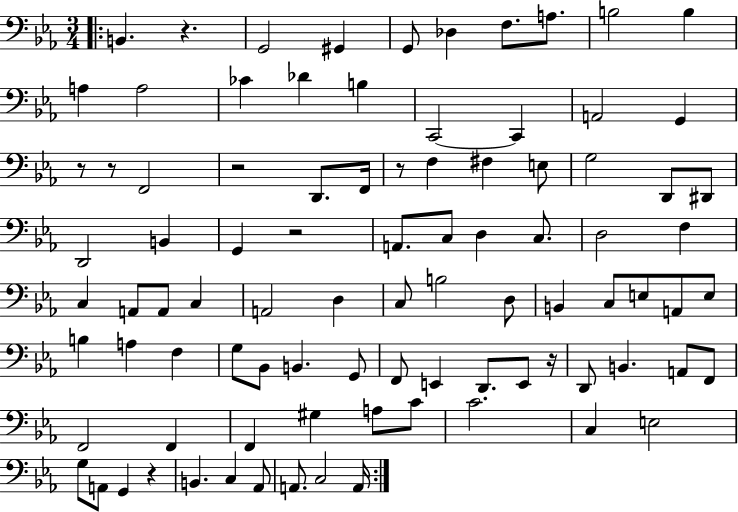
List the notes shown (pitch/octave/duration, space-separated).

B2/q. R/q. G2/h G#2/q G2/e Db3/q F3/e. A3/e. B3/h B3/q A3/q A3/h Cb4/q Db4/q B3/q C2/h C2/q A2/h G2/q R/e R/e F2/h R/h D2/e. F2/s R/e F3/q F#3/q E3/e G3/h D2/e D#2/e D2/h B2/q G2/q R/h A2/e. C3/e D3/q C3/e. D3/h F3/q C3/q A2/e A2/e C3/q A2/h D3/q C3/e B3/h D3/e B2/q C3/e E3/e A2/e E3/e B3/q A3/q F3/q G3/e Bb2/e B2/q. G2/e F2/e E2/q D2/e. E2/e R/s D2/e B2/q. A2/e F2/e F2/h F2/q F2/q G#3/q A3/e C4/e C4/h. C3/q E3/h G3/e A2/e G2/q R/q B2/q. C3/q Ab2/e A2/e. C3/h A2/s